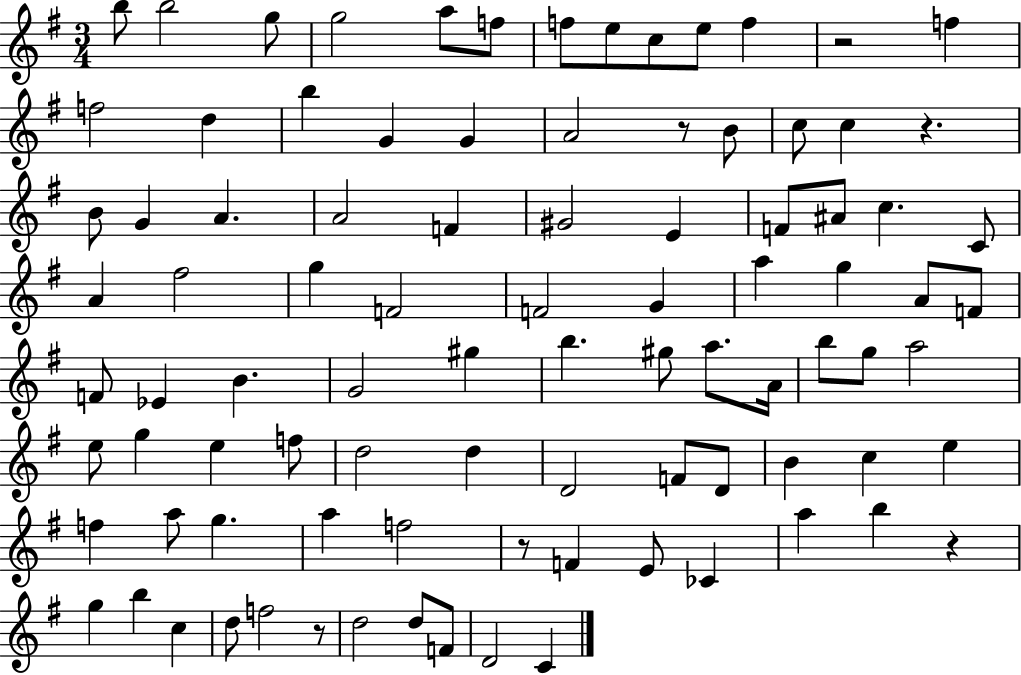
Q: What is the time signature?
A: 3/4